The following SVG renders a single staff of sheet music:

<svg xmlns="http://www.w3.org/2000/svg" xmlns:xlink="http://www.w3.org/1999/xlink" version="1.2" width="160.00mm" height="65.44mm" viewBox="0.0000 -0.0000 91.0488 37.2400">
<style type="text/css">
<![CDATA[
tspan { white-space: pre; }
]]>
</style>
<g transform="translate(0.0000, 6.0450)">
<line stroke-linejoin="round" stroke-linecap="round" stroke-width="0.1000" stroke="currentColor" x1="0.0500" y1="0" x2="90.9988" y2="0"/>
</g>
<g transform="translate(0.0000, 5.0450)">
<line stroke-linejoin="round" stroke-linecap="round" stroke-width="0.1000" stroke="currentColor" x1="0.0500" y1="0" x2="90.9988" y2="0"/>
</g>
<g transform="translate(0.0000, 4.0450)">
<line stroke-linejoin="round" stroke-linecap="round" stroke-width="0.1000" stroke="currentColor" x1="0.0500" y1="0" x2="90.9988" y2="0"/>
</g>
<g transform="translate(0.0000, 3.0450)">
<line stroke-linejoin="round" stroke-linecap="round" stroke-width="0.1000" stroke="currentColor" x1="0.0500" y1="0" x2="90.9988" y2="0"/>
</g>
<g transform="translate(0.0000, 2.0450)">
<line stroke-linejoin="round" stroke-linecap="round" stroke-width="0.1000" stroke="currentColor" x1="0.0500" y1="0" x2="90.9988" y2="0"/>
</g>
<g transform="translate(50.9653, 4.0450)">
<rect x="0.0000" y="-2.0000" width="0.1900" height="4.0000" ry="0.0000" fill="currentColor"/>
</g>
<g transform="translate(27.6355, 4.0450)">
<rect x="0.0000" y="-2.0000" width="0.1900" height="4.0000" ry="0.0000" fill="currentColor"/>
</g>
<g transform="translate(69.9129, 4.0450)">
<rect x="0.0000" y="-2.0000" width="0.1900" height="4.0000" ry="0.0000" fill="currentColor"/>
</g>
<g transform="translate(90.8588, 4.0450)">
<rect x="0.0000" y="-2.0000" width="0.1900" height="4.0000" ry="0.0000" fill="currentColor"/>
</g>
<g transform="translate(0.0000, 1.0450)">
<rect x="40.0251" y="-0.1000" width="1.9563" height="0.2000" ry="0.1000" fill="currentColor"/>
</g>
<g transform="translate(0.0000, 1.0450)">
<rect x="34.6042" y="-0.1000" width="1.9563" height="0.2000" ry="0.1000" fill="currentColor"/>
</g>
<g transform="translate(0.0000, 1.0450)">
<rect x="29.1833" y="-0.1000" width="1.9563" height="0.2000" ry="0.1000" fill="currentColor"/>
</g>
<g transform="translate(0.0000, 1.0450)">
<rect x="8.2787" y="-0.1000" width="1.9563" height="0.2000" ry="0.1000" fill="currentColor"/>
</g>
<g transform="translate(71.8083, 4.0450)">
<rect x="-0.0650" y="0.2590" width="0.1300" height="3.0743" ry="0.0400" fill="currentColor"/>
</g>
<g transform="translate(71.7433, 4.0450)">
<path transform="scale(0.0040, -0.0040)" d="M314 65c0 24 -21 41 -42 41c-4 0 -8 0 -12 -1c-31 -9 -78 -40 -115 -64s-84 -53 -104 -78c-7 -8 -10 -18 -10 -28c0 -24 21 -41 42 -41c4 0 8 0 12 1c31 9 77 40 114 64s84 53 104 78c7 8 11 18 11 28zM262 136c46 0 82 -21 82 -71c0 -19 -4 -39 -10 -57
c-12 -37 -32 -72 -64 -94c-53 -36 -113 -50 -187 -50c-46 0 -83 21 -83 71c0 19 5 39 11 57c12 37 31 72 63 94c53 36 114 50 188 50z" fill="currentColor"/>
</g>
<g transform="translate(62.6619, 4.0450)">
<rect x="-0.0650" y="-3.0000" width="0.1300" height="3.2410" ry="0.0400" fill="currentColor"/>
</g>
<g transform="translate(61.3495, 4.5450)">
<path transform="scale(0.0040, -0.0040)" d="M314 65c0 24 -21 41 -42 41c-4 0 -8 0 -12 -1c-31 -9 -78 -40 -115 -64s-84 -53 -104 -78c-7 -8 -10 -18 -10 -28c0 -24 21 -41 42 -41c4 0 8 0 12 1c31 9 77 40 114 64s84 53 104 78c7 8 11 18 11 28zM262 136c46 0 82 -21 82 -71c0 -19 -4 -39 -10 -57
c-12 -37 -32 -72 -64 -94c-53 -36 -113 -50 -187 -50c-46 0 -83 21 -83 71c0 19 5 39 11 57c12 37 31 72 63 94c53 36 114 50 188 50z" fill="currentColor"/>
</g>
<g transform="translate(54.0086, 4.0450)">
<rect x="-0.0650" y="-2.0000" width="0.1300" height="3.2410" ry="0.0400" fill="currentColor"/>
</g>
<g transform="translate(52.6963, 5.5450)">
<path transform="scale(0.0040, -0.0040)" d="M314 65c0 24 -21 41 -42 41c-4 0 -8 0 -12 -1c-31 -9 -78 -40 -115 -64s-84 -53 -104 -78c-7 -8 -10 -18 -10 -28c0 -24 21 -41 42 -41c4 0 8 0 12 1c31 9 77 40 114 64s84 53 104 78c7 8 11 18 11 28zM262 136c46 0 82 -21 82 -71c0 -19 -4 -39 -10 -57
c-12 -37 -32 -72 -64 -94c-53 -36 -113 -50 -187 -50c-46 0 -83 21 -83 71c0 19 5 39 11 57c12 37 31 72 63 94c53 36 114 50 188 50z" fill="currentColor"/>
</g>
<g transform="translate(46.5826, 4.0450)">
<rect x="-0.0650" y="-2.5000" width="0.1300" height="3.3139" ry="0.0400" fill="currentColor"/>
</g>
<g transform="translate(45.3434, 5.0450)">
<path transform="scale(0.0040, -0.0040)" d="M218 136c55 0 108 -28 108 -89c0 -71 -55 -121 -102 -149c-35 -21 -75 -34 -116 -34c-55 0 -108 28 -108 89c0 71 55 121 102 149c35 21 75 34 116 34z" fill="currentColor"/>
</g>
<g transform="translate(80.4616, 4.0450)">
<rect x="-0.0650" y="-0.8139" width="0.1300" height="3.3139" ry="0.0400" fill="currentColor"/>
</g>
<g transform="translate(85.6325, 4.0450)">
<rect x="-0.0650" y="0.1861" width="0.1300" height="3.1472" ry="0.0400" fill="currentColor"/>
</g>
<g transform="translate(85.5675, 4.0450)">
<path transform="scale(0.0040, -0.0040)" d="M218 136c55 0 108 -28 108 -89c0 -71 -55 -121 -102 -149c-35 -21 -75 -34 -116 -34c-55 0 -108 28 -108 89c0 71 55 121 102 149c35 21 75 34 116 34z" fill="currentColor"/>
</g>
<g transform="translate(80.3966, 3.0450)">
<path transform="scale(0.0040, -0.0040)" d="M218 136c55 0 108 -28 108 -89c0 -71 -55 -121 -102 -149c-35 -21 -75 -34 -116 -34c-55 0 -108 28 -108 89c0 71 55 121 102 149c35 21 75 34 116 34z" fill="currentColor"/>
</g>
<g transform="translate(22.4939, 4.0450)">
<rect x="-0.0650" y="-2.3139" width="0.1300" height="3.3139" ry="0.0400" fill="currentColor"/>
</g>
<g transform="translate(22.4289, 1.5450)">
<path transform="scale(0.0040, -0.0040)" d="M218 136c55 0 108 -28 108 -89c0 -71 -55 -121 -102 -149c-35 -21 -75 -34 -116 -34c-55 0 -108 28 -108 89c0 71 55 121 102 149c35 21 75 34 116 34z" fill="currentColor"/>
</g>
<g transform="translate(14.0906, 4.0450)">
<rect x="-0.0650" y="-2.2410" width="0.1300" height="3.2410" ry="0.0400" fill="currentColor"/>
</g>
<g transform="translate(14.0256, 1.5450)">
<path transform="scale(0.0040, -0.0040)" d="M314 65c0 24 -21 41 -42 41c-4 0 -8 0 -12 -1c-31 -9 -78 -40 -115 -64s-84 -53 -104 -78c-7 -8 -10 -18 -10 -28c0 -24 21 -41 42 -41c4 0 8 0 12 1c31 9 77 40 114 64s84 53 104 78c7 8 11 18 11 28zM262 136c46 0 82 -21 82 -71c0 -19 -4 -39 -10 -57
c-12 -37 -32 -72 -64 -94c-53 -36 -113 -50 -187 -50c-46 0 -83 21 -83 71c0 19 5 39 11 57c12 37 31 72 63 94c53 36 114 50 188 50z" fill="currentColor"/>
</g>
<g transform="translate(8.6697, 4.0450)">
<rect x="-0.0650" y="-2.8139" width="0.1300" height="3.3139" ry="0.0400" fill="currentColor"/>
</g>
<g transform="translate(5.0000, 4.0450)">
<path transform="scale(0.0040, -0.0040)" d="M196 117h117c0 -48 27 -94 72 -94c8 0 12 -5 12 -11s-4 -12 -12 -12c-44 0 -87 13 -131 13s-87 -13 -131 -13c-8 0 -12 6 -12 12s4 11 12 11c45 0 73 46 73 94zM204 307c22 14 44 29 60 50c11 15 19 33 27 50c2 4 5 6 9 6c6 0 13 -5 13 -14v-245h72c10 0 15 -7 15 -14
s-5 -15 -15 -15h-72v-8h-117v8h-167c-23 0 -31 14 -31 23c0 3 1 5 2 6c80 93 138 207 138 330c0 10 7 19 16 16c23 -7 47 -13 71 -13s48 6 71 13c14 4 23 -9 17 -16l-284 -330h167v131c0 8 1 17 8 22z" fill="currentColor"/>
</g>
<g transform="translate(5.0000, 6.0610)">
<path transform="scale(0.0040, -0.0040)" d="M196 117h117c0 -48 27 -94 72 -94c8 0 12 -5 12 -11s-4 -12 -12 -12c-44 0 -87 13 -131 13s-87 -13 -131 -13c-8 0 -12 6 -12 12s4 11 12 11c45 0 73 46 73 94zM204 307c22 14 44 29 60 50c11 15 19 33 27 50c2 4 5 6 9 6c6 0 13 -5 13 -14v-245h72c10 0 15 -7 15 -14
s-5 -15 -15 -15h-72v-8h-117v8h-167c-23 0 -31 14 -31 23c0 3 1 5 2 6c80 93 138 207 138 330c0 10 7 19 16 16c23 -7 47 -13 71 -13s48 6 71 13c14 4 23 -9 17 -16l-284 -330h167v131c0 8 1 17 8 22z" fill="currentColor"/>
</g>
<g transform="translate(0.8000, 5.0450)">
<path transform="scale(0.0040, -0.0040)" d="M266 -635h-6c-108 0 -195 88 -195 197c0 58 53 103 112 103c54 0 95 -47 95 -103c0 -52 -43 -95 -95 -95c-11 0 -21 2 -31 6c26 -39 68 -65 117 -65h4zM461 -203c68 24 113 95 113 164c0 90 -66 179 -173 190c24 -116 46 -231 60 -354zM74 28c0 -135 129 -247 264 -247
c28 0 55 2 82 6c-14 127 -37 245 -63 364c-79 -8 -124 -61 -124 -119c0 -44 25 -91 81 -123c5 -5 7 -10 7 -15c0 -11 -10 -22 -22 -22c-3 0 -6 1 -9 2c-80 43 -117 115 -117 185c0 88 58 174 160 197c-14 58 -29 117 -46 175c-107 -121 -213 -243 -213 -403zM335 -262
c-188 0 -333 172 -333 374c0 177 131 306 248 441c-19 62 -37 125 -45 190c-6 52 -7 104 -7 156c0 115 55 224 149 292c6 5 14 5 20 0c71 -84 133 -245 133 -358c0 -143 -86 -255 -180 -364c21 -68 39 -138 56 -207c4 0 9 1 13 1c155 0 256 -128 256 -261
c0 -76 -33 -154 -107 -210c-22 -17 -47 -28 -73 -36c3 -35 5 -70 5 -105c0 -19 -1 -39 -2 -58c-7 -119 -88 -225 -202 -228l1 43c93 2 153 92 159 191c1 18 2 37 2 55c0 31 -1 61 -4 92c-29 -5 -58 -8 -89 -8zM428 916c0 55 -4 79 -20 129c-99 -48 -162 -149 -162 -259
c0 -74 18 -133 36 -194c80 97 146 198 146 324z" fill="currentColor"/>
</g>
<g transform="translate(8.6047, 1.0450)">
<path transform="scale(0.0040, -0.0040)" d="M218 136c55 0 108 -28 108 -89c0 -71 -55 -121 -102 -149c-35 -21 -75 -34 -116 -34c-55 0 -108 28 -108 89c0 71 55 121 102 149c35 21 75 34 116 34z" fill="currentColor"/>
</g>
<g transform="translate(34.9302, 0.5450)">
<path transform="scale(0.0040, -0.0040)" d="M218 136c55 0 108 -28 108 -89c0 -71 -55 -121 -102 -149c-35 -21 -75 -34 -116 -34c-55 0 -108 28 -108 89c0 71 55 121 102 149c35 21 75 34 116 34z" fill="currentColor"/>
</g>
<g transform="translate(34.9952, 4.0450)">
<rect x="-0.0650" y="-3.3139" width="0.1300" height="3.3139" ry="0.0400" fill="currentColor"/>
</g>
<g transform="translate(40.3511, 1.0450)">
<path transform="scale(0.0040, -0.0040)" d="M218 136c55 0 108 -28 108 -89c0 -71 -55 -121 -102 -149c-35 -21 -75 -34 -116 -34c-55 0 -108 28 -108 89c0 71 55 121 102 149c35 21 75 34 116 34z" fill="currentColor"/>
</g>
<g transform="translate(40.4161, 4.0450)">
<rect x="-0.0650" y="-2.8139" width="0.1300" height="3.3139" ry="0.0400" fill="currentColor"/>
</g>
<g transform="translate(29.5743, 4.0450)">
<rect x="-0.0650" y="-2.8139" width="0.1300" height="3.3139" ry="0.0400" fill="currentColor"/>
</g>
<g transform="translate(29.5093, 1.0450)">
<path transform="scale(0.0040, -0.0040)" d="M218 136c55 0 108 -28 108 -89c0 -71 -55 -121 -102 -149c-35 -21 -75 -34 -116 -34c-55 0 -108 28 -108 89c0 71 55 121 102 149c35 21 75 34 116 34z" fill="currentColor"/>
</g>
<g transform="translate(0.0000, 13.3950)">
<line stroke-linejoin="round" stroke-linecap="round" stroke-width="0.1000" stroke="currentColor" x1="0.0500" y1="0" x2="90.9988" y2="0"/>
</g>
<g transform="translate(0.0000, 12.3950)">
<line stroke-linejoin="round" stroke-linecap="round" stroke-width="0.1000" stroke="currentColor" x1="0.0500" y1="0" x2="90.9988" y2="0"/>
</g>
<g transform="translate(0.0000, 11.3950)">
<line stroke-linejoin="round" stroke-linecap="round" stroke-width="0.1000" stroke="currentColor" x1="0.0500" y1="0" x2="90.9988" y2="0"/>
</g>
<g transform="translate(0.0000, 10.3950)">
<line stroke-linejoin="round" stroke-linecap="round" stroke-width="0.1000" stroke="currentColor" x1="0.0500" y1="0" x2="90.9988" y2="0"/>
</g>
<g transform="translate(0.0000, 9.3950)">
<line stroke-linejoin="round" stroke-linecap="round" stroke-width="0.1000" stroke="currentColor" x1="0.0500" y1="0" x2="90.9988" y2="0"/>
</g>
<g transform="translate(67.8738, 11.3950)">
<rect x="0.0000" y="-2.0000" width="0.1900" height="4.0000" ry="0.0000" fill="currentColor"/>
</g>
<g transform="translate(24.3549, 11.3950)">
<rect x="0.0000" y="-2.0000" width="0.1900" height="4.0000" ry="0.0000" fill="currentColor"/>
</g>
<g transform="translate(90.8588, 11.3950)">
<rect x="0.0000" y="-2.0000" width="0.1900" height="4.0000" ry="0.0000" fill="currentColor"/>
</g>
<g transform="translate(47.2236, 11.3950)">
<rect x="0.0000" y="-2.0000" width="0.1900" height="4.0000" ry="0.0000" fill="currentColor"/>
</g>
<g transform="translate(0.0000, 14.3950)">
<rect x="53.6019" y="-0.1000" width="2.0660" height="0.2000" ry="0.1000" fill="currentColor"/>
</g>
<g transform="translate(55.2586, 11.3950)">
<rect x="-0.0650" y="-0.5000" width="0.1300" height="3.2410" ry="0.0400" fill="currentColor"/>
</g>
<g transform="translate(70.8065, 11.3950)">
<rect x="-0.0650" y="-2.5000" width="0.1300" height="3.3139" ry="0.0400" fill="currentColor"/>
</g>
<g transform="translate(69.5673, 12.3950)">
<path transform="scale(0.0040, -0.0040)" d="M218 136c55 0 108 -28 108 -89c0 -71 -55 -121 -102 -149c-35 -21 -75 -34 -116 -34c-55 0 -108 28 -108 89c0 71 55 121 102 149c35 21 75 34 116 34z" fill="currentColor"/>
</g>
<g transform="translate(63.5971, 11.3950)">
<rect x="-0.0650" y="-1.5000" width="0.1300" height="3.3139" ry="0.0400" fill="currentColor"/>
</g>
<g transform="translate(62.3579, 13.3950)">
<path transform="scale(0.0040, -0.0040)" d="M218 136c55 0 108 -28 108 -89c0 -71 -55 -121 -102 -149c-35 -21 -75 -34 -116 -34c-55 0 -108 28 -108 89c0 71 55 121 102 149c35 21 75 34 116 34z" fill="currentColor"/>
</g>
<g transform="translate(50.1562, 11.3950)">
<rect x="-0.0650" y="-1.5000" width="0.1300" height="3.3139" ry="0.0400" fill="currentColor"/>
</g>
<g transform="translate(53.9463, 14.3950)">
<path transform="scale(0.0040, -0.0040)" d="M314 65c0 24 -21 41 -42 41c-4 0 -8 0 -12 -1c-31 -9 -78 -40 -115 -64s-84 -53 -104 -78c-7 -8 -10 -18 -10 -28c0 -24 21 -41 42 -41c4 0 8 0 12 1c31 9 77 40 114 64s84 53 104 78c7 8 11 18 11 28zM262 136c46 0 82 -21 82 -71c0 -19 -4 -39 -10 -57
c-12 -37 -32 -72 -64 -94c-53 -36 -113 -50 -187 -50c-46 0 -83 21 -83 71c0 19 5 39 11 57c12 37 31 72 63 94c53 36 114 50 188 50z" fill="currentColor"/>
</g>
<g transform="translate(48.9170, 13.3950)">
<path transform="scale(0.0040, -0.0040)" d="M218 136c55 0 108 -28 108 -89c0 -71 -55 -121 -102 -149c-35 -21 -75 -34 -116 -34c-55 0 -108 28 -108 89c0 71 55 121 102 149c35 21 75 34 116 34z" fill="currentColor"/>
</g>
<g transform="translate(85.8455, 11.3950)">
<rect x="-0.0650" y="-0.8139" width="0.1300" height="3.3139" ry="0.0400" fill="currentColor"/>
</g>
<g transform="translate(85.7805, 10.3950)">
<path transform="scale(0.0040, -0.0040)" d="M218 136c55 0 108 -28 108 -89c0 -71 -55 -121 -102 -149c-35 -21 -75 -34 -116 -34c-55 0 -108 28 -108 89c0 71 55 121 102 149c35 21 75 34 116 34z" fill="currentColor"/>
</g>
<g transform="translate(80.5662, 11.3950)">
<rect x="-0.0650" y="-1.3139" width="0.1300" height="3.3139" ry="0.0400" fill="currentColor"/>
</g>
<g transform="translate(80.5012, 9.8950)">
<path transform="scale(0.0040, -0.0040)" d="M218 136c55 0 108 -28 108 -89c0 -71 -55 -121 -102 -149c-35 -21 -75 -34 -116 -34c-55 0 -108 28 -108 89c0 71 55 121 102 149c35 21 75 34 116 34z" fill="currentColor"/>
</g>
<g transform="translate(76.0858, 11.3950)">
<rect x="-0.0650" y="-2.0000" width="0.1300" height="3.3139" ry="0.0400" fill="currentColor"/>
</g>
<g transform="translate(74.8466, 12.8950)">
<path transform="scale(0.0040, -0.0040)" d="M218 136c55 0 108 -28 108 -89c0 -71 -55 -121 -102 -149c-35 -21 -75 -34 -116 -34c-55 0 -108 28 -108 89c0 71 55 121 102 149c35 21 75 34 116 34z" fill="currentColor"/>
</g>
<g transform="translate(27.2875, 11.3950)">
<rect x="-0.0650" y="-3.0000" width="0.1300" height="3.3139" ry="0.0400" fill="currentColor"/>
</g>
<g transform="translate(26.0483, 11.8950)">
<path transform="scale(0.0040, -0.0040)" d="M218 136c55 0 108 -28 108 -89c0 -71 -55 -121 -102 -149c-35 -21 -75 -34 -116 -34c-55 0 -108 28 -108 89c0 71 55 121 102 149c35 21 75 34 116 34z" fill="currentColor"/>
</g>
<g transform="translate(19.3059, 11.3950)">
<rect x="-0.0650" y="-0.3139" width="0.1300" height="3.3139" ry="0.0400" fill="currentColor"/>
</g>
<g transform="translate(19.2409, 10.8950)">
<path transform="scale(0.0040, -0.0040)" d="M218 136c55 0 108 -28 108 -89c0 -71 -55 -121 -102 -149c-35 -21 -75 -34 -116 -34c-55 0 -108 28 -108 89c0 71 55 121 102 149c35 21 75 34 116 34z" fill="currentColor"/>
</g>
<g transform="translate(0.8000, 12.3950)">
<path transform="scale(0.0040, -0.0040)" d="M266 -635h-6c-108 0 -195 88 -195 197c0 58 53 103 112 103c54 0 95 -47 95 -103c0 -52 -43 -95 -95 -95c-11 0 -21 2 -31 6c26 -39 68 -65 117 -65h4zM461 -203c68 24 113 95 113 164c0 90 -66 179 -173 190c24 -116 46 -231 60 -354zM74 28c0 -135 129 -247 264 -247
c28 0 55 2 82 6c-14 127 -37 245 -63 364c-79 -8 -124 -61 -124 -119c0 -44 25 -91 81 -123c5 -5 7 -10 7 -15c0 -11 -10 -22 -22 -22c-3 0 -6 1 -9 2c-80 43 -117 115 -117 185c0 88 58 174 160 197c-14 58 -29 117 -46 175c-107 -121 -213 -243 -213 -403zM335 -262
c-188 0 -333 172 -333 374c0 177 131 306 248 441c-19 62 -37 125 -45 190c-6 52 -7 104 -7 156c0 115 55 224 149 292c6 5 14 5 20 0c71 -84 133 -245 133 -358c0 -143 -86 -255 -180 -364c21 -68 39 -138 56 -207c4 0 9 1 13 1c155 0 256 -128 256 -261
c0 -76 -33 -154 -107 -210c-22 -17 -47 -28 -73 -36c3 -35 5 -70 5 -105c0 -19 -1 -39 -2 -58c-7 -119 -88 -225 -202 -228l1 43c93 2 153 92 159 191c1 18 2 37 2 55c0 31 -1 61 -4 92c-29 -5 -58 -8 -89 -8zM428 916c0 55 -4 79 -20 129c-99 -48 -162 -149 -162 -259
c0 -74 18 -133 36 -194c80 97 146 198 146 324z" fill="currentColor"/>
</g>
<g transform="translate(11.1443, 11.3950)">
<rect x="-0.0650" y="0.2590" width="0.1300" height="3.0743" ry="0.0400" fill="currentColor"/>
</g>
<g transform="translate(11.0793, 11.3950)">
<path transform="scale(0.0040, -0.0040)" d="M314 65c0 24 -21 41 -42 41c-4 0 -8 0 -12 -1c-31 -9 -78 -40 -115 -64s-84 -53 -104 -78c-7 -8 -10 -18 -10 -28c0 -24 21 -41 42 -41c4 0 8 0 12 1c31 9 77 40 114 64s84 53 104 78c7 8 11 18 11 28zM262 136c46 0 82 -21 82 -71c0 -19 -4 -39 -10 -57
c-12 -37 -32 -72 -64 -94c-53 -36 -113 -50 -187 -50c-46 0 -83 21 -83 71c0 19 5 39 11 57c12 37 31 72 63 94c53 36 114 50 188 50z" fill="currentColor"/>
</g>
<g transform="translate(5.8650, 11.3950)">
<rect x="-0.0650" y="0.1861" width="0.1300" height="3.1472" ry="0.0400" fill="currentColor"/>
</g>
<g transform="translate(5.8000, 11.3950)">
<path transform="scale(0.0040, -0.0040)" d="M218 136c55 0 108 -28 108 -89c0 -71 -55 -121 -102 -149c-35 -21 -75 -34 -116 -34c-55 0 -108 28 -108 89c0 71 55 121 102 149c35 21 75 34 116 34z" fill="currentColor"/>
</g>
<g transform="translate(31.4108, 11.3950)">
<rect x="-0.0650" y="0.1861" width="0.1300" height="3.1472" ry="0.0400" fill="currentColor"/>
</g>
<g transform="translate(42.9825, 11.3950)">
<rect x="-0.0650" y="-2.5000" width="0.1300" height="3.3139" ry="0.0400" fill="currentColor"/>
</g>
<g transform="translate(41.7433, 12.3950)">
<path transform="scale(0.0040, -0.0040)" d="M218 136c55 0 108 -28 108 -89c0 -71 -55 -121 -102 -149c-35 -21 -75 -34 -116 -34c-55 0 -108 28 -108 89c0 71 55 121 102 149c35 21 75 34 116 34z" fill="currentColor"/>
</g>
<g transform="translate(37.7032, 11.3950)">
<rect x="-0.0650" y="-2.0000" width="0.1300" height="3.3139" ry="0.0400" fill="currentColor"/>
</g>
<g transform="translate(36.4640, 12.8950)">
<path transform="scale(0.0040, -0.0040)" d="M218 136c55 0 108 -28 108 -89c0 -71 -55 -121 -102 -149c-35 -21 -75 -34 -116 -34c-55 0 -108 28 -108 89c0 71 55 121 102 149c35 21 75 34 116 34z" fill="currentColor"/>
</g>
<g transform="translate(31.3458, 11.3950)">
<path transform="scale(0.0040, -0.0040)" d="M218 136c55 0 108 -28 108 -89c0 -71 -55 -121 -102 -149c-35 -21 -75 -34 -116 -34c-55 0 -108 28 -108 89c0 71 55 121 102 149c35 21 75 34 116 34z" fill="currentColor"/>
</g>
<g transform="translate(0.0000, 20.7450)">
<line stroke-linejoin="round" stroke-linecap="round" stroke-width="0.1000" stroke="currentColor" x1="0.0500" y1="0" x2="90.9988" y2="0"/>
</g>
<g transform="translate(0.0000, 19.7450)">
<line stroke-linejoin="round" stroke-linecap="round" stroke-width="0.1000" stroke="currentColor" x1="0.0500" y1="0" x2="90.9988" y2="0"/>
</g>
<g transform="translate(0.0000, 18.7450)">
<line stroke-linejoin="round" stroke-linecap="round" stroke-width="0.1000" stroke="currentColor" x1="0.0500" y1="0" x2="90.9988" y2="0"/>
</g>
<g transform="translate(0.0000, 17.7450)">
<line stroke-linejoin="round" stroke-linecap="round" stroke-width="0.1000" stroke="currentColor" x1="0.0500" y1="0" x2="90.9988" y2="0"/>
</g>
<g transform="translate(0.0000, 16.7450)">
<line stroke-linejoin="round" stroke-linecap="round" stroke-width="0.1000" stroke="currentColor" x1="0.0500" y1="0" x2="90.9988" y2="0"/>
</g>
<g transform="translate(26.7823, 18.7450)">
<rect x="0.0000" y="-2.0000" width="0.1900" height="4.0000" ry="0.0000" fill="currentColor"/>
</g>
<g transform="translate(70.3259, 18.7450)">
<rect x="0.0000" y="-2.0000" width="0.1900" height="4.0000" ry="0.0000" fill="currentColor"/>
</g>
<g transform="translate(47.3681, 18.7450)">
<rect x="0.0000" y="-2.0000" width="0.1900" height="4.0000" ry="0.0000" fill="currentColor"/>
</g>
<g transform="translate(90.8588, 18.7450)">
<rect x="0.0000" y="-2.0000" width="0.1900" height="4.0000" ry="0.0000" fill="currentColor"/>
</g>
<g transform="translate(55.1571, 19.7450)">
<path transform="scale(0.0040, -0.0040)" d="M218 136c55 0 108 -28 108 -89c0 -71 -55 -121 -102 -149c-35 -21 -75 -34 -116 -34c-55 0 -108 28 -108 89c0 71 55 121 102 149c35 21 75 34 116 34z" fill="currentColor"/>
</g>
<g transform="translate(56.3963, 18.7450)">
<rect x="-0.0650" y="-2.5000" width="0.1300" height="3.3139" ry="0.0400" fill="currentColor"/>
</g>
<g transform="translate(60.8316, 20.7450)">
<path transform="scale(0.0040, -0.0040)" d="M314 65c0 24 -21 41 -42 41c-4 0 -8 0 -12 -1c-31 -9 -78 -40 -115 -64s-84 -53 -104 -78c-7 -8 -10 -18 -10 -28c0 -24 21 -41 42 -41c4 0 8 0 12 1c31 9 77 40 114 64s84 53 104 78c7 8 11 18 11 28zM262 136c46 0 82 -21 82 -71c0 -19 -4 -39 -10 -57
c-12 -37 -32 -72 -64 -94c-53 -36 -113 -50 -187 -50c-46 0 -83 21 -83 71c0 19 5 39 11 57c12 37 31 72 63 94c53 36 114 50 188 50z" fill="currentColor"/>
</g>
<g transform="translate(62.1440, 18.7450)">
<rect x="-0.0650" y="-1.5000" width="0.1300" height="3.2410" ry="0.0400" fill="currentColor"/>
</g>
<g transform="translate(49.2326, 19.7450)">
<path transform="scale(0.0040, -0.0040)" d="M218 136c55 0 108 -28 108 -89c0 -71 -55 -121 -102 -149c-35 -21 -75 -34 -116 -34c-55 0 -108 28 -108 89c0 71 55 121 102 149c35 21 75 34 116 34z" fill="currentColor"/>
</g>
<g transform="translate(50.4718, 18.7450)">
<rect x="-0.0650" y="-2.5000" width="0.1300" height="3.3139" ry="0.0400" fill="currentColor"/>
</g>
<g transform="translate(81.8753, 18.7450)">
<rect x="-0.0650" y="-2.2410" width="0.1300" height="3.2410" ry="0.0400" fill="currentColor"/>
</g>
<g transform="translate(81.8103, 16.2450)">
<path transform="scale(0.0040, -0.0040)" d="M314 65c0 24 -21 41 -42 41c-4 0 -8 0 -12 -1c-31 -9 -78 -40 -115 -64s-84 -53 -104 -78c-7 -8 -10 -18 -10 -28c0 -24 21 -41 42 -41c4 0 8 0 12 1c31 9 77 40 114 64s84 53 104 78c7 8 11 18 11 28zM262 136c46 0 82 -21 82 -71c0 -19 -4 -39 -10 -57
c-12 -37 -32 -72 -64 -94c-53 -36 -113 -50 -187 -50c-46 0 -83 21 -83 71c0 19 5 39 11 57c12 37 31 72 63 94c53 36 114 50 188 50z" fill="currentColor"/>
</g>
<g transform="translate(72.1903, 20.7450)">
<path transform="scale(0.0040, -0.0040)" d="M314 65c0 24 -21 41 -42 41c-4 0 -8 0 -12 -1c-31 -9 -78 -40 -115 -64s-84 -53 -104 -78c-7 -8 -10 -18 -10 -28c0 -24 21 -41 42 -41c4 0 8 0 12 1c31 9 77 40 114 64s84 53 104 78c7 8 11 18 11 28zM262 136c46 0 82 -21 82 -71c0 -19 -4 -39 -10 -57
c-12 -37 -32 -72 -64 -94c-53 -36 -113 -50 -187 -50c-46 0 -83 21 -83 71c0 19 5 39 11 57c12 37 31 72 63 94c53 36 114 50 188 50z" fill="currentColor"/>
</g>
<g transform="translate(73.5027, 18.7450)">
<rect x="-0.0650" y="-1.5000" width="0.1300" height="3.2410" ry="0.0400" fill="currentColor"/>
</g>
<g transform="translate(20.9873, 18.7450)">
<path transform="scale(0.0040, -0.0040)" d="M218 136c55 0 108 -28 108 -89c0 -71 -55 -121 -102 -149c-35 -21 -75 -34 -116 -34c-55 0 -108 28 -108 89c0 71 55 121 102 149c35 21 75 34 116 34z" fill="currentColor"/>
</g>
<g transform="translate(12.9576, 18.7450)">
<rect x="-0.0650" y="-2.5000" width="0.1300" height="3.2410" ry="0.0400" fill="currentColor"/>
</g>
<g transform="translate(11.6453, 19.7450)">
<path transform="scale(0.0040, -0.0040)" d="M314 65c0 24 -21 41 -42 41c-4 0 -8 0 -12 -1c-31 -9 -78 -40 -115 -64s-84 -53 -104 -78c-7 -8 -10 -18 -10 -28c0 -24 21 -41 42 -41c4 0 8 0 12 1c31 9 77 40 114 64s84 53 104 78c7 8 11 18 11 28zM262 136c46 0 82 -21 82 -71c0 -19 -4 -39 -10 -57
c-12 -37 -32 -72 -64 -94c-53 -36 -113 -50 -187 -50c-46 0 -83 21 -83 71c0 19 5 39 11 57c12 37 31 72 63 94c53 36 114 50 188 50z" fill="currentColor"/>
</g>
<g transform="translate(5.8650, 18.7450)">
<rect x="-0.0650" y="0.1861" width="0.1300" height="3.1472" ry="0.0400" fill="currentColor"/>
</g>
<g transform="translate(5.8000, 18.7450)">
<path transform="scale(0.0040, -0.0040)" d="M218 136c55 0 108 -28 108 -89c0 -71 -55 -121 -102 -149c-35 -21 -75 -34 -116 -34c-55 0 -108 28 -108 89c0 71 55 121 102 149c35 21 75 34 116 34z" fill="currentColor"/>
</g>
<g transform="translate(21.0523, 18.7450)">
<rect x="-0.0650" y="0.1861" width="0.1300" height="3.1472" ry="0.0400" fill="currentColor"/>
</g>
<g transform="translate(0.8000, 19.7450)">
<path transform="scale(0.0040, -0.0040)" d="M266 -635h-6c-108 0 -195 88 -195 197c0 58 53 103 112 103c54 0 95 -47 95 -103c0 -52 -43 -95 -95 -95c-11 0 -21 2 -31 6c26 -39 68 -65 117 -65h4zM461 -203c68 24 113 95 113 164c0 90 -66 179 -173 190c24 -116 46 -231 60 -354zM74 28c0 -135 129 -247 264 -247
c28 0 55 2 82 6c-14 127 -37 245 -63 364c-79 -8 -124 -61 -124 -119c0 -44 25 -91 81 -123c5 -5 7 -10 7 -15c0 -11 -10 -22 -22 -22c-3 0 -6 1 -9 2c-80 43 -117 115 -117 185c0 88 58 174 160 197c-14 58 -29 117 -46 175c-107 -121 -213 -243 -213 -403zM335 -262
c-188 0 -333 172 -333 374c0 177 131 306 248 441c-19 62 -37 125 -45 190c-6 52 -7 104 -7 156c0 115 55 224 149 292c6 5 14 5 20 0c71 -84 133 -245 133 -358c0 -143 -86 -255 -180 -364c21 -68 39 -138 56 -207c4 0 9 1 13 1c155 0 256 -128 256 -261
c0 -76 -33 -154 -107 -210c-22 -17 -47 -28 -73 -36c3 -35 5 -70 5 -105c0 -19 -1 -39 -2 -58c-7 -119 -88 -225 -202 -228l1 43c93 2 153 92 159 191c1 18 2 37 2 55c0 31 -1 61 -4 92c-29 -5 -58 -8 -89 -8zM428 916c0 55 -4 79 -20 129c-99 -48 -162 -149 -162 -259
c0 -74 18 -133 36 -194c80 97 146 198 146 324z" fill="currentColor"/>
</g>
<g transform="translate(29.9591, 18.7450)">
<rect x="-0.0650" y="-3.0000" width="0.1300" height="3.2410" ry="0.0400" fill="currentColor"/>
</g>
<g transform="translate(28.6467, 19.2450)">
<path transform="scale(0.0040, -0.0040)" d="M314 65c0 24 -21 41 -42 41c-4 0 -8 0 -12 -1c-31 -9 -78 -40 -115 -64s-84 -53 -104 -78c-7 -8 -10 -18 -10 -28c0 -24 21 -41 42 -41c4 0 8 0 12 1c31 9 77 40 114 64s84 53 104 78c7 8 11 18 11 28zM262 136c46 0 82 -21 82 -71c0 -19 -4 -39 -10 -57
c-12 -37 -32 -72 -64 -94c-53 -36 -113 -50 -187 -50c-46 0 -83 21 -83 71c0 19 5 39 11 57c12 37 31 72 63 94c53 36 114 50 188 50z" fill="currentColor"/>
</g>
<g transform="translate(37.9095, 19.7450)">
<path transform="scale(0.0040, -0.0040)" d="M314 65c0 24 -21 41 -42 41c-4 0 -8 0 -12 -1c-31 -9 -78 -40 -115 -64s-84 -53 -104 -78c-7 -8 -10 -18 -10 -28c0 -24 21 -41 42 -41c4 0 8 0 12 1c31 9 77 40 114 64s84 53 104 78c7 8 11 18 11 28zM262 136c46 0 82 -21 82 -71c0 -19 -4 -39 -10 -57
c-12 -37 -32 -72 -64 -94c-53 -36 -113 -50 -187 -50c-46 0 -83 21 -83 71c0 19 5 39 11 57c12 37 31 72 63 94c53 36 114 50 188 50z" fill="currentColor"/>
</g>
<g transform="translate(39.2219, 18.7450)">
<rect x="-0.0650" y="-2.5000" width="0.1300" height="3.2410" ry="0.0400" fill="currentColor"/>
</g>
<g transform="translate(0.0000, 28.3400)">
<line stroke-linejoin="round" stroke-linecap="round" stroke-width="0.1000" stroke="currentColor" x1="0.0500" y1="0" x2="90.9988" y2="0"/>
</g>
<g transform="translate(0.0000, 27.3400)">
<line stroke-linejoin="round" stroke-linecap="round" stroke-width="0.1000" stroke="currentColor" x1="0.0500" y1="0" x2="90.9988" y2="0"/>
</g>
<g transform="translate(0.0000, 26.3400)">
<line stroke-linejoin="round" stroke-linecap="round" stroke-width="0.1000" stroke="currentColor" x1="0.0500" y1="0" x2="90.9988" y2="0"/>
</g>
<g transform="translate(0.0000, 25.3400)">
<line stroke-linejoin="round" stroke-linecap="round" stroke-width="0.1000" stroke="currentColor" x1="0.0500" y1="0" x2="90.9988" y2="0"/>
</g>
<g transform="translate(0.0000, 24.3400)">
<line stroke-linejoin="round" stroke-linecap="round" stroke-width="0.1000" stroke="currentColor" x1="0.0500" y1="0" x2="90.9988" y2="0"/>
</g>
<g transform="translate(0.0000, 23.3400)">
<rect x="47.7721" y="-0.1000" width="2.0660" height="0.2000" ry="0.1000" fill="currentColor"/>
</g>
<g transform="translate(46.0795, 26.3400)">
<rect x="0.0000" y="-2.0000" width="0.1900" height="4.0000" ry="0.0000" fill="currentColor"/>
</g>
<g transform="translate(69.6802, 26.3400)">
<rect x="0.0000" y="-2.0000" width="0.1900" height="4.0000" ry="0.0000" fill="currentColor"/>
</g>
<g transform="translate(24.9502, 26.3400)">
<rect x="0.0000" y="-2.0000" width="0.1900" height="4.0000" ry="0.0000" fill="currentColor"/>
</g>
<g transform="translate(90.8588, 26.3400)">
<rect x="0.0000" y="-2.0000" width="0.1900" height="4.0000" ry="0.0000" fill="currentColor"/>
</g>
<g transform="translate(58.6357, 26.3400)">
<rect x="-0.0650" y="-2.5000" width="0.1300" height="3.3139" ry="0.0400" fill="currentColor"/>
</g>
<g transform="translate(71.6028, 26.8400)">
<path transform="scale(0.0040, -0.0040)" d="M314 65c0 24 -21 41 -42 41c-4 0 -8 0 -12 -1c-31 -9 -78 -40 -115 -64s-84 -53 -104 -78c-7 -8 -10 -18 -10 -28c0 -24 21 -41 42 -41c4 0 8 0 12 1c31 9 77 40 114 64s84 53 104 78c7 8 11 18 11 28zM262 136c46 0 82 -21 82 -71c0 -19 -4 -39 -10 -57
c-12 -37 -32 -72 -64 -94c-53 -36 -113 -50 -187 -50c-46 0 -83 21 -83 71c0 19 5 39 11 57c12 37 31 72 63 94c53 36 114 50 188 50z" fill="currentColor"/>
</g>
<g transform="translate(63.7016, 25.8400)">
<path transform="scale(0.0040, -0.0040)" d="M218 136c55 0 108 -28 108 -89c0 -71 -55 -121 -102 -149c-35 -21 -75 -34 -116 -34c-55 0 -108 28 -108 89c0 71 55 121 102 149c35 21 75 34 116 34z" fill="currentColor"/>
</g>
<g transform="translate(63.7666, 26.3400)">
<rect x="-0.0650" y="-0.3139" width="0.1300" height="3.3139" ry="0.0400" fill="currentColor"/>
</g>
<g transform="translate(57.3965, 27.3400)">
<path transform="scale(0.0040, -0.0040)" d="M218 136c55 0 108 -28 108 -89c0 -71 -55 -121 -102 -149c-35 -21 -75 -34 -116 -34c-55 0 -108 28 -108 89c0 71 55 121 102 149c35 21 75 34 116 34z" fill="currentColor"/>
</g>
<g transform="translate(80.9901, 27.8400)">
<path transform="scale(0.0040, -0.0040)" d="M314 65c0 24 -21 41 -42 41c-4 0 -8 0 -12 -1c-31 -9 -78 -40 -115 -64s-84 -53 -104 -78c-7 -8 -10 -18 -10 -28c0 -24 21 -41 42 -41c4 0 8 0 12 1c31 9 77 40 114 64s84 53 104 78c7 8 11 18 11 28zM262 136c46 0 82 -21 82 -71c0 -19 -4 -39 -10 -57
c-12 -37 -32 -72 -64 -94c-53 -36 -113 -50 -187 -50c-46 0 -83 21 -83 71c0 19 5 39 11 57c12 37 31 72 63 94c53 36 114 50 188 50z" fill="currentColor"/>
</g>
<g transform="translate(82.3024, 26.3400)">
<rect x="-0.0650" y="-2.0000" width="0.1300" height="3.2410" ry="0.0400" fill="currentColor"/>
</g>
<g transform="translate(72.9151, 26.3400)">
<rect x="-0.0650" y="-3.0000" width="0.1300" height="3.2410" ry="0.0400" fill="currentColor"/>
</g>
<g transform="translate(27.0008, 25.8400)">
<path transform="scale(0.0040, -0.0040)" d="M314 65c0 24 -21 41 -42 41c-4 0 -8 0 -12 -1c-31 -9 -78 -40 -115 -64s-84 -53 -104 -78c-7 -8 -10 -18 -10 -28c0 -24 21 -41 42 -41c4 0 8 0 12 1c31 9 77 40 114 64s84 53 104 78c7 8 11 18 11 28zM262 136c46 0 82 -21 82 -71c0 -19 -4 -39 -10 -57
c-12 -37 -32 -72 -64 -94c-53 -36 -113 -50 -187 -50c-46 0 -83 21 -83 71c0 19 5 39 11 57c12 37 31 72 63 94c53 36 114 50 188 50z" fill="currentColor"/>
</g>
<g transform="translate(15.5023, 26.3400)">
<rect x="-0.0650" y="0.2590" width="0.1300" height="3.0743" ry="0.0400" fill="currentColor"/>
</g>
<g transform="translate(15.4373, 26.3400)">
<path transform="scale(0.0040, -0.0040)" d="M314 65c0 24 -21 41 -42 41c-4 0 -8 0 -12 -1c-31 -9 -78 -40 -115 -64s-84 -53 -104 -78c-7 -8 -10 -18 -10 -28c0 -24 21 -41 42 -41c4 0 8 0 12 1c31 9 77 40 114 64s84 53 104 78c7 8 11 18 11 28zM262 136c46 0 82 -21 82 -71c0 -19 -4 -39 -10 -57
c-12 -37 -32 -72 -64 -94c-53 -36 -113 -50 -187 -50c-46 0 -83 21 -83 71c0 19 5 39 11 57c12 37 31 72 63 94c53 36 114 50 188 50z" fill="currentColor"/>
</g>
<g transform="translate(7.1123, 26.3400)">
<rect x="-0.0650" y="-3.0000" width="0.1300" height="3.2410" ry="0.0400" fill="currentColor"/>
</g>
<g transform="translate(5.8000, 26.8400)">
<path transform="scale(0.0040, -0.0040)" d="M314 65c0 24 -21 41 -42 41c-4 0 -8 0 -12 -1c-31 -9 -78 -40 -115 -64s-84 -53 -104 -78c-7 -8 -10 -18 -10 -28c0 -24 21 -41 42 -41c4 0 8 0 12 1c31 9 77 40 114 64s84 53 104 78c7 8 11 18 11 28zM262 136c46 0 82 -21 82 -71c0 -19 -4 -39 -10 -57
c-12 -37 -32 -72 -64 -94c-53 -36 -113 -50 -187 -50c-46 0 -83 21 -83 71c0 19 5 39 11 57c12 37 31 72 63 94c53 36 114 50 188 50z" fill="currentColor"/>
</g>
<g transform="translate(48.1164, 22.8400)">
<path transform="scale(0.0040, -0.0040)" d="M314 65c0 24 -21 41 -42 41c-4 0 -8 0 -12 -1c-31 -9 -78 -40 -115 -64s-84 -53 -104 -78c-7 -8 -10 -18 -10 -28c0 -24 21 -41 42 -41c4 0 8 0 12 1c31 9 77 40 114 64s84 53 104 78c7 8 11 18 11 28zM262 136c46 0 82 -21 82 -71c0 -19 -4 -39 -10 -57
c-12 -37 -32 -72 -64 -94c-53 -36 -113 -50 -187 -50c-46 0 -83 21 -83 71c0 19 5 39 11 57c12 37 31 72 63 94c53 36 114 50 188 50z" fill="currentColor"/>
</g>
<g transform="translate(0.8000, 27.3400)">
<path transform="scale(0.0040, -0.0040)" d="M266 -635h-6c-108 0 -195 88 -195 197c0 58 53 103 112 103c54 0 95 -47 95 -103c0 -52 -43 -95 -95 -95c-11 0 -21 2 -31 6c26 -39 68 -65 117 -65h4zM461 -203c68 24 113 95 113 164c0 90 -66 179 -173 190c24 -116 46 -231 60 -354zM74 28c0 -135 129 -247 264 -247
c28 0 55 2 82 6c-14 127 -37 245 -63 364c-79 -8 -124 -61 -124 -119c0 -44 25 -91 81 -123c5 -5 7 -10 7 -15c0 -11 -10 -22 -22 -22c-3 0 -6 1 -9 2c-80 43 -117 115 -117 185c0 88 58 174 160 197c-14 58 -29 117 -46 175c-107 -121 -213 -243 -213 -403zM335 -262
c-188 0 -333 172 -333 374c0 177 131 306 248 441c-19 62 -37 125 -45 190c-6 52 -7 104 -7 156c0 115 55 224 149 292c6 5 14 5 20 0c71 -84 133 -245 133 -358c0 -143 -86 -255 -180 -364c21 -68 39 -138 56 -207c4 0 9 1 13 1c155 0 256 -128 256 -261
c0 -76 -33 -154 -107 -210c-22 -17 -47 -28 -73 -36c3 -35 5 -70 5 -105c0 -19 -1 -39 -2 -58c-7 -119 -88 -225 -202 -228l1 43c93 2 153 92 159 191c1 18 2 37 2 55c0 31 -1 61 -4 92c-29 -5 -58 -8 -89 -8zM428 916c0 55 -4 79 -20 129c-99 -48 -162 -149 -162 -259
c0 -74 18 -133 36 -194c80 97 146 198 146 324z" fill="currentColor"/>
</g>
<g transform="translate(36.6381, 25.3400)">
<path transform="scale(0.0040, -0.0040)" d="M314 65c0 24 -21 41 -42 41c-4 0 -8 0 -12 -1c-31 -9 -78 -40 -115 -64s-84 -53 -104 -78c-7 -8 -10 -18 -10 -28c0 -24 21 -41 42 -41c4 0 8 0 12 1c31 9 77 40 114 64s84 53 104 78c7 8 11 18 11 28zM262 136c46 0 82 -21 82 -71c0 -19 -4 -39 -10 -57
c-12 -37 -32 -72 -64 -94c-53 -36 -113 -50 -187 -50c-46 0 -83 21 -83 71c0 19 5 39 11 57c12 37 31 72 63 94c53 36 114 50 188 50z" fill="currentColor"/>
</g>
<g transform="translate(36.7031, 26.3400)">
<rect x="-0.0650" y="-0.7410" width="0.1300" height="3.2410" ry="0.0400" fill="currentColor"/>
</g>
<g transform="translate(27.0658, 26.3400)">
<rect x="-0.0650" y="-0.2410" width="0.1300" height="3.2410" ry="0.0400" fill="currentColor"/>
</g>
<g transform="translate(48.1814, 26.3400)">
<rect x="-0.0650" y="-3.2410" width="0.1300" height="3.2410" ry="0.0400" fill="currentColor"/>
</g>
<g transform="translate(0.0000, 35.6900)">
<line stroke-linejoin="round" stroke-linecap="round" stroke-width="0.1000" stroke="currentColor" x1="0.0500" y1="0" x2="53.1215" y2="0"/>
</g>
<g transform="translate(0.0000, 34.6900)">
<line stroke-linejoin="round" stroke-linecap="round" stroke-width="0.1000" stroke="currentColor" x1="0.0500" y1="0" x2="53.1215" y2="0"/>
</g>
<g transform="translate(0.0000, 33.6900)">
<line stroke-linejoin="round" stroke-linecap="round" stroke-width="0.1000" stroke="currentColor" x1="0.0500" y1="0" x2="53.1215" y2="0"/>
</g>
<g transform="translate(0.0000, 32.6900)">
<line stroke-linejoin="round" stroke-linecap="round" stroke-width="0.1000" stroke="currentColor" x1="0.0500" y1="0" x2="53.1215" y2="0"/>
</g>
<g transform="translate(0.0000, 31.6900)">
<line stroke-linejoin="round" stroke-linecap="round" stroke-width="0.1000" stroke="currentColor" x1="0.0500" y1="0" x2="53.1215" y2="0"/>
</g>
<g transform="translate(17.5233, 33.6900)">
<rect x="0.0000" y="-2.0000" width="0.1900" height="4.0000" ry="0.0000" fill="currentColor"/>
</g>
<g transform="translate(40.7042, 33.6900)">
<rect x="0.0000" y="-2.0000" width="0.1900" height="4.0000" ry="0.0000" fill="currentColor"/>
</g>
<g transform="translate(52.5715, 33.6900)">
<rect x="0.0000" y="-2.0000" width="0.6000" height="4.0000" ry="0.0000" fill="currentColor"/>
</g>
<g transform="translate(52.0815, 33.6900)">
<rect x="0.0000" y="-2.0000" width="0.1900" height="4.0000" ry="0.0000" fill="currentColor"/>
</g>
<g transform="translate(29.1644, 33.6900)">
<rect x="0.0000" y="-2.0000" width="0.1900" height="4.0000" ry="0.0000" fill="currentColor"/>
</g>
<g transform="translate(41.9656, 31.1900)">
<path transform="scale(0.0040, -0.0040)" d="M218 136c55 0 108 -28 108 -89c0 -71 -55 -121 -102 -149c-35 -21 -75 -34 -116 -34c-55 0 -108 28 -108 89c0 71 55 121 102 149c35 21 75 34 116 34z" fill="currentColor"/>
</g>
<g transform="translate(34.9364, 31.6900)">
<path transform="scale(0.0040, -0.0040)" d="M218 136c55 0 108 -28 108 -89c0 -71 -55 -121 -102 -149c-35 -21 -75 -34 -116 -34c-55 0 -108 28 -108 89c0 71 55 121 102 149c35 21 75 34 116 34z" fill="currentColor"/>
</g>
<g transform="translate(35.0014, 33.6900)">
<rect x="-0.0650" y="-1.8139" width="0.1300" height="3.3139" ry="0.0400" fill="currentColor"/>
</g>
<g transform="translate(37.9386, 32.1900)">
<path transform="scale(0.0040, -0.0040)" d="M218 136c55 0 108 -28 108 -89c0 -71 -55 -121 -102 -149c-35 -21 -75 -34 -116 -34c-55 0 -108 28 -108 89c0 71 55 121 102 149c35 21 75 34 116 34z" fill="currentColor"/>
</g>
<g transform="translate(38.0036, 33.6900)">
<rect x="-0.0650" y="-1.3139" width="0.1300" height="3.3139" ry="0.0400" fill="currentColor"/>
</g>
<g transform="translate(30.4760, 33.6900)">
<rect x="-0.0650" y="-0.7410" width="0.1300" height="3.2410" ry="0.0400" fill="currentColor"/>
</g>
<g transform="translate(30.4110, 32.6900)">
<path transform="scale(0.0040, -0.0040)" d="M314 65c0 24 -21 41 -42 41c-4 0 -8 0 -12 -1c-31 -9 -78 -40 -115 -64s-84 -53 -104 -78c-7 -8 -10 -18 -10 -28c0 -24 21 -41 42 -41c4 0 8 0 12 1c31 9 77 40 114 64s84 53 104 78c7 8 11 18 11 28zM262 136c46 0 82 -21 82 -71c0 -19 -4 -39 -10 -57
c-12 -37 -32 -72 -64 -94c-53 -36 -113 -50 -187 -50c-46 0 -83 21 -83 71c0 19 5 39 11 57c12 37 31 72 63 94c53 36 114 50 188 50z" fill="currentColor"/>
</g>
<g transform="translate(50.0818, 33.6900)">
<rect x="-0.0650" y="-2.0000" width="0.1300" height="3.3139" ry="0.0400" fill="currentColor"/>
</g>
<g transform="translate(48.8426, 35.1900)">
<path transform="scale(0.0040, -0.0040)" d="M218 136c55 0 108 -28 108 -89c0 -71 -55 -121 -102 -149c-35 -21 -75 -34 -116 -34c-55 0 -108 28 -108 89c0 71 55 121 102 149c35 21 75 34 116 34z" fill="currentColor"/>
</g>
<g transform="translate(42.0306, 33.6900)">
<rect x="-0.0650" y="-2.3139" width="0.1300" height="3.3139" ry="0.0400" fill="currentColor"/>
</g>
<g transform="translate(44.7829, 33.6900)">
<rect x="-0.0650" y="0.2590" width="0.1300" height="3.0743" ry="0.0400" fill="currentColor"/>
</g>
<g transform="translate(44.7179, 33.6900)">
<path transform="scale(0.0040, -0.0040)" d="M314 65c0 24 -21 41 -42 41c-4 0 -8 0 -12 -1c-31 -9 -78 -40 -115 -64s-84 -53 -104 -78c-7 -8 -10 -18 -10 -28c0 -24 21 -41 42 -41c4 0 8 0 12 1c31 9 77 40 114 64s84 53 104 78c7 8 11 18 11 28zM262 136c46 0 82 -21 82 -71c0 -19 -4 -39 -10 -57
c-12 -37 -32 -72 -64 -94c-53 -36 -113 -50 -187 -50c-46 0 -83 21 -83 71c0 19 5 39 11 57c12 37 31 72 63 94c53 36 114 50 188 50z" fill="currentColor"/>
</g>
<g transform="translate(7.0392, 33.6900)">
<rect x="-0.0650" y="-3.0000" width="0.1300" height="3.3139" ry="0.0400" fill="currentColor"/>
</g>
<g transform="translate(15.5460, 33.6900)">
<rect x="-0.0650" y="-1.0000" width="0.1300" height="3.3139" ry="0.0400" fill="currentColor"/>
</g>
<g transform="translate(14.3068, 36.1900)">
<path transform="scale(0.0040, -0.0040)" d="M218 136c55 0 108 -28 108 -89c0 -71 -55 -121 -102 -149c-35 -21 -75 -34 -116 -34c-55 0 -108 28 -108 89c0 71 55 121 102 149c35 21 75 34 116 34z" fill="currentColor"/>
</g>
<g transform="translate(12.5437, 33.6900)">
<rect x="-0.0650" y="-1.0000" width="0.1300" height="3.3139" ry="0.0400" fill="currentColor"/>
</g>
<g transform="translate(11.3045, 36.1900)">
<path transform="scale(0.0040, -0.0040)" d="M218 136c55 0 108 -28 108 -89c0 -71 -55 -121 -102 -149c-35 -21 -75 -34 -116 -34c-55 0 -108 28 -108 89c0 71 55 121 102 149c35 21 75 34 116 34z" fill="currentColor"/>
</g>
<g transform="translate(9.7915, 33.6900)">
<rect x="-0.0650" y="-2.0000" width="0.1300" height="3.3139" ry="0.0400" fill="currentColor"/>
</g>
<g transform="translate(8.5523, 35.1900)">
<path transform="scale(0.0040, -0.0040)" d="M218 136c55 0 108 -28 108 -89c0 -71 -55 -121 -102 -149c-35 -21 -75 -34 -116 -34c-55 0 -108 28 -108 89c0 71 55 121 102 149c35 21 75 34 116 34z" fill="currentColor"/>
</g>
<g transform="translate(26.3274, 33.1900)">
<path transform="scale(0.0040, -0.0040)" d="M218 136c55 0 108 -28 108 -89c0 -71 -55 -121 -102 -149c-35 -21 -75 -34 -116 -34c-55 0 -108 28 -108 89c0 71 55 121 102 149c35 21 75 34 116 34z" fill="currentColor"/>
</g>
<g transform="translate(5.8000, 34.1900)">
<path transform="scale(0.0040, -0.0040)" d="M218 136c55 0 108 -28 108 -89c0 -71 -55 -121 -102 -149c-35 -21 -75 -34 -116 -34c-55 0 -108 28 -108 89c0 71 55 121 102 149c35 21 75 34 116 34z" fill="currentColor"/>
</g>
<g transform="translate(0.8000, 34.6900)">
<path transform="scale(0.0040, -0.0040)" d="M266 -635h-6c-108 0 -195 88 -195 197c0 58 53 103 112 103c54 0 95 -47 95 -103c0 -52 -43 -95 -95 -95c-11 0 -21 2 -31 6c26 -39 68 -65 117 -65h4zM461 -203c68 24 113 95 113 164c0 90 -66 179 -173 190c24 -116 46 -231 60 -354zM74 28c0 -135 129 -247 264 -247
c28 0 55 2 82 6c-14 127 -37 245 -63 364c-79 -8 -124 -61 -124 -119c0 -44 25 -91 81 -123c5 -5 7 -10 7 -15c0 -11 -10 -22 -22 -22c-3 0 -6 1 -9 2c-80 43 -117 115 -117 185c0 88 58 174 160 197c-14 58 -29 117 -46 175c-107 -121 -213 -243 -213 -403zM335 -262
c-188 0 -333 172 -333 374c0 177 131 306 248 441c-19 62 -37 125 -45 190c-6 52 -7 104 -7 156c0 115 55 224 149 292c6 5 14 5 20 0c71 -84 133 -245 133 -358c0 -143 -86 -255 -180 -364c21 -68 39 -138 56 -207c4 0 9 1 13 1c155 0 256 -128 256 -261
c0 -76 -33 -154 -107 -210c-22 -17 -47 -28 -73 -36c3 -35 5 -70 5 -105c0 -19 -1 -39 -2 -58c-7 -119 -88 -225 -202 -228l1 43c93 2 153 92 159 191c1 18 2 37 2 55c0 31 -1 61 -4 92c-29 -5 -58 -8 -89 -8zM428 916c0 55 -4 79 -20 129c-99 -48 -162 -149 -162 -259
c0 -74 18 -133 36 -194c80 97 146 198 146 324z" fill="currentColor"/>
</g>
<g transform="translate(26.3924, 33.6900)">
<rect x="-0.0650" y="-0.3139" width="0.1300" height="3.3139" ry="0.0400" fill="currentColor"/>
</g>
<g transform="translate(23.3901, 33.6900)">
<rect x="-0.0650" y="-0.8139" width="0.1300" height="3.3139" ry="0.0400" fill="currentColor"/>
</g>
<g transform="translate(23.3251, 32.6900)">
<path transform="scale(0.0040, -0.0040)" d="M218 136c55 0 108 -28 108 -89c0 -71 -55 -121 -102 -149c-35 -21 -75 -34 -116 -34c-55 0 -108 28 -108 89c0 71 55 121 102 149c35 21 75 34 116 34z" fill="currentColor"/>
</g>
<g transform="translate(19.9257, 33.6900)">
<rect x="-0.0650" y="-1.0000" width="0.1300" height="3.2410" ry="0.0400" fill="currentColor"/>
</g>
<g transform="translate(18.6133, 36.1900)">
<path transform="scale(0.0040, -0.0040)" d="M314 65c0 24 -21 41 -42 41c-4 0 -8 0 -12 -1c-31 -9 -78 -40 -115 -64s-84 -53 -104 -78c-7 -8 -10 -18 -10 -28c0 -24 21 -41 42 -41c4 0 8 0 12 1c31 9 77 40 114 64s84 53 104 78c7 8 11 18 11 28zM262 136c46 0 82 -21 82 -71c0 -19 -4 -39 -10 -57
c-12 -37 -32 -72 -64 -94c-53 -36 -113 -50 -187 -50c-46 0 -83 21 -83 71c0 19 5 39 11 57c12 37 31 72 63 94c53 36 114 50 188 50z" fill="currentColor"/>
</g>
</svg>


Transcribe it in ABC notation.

X:1
T:
M:4/4
L:1/8
K:C
a2 g4 g2 | a2 b2 a2 G2 | F4 A4 | B4 d2 B2 |
B2 B4 c2 | A2 B2 F2 G2 | E2 C4 E2 | G2 F2 e2 d2 |
B2 G4 B2 | A4 G4 | G2 G2 E4 | E4 g4 |
A4 B4 | c4 d4 | b4 G2 c2 | A4 F4 |
A2 F2 D2 D2 | D4 d2 c2 | d4 f2 e2 | g2 B4 F2 |]